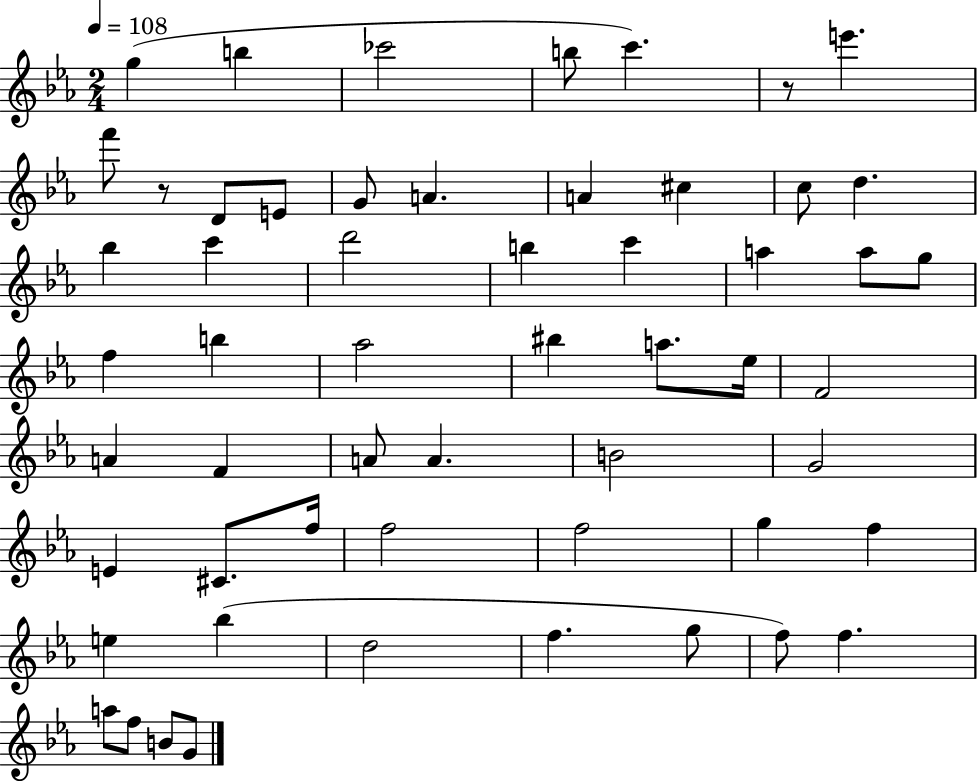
{
  \clef treble
  \numericTimeSignature
  \time 2/4
  \key ees \major
  \tempo 4 = 108
  g''4( b''4 | ces'''2 | b''8 c'''4.) | r8 e'''4. | \break f'''8 r8 d'8 e'8 | g'8 a'4. | a'4 cis''4 | c''8 d''4. | \break bes''4 c'''4 | d'''2 | b''4 c'''4 | a''4 a''8 g''8 | \break f''4 b''4 | aes''2 | bis''4 a''8. ees''16 | f'2 | \break a'4 f'4 | a'8 a'4. | b'2 | g'2 | \break e'4 cis'8. f''16 | f''2 | f''2 | g''4 f''4 | \break e''4 bes''4( | d''2 | f''4. g''8 | f''8) f''4. | \break a''8 f''8 b'8 g'8 | \bar "|."
}